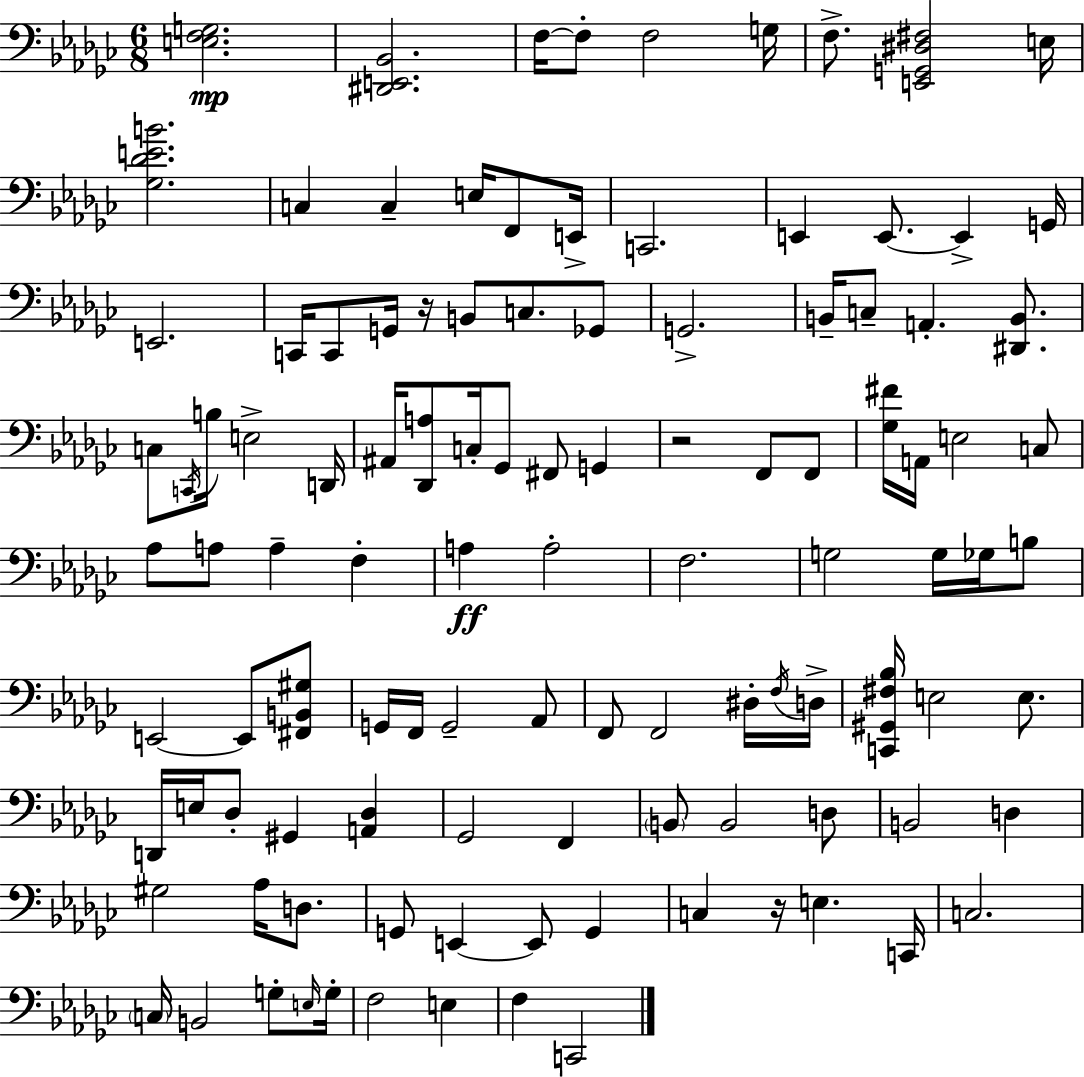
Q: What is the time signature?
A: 6/8